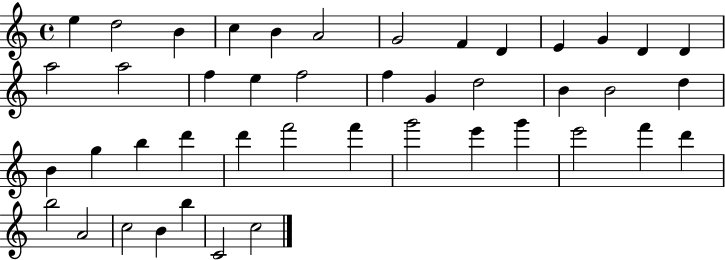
{
  \clef treble
  \time 4/4
  \defaultTimeSignature
  \key c \major
  e''4 d''2 b'4 | c''4 b'4 a'2 | g'2 f'4 d'4 | e'4 g'4 d'4 d'4 | \break a''2 a''2 | f''4 e''4 f''2 | f''4 g'4 d''2 | b'4 b'2 d''4 | \break b'4 g''4 b''4 d'''4 | d'''4 f'''2 f'''4 | g'''2 e'''4 g'''4 | e'''2 f'''4 d'''4 | \break b''2 a'2 | c''2 b'4 b''4 | c'2 c''2 | \bar "|."
}